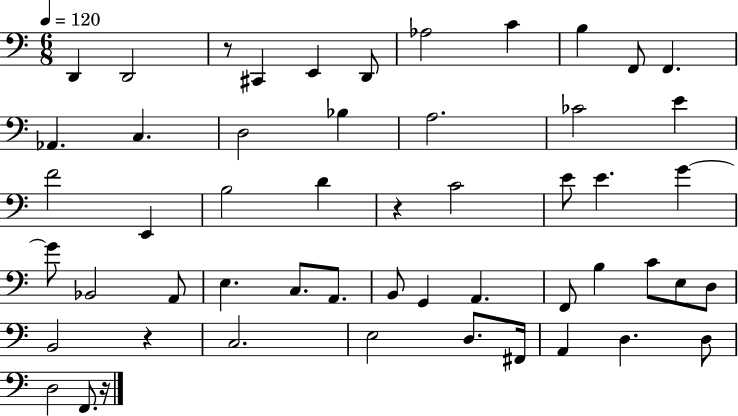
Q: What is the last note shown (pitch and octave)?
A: F2